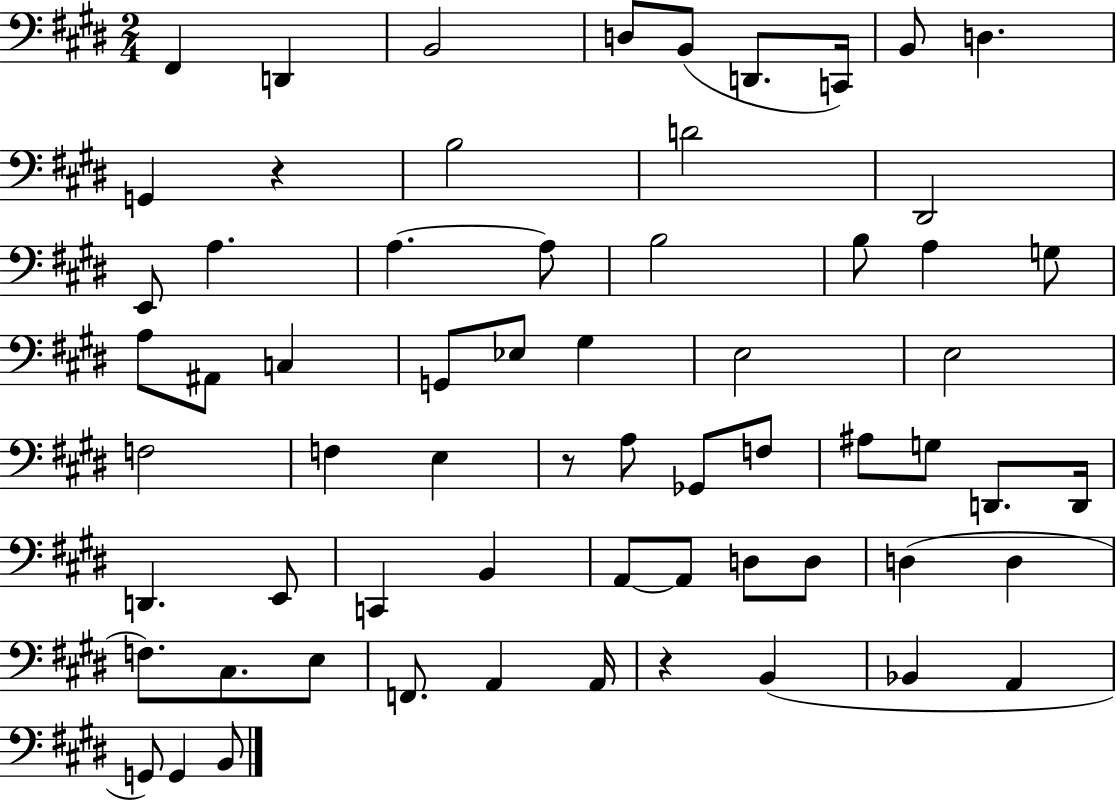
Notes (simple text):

F#2/q D2/q B2/h D3/e B2/e D2/e. C2/s B2/e D3/q. G2/q R/q B3/h D4/h D#2/h E2/e A3/q. A3/q. A3/e B3/h B3/e A3/q G3/e A3/e A#2/e C3/q G2/e Eb3/e G#3/q E3/h E3/h F3/h F3/q E3/q R/e A3/e Gb2/e F3/e A#3/e G3/e D2/e. D2/s D2/q. E2/e C2/q B2/q A2/e A2/e D3/e D3/e D3/q D3/q F3/e. C#3/e. E3/e F2/e. A2/q A2/s R/q B2/q Bb2/q A2/q G2/e G2/q B2/e